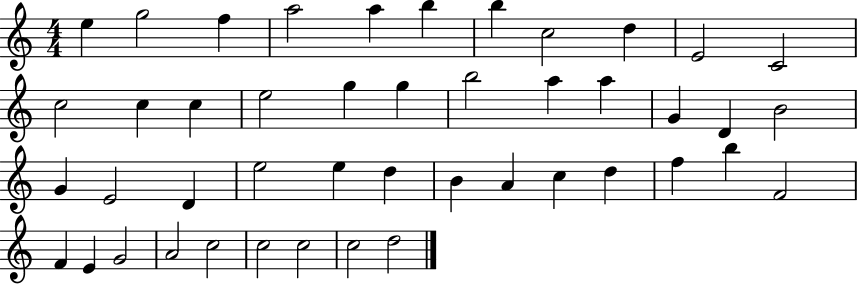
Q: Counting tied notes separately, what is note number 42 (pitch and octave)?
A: C5